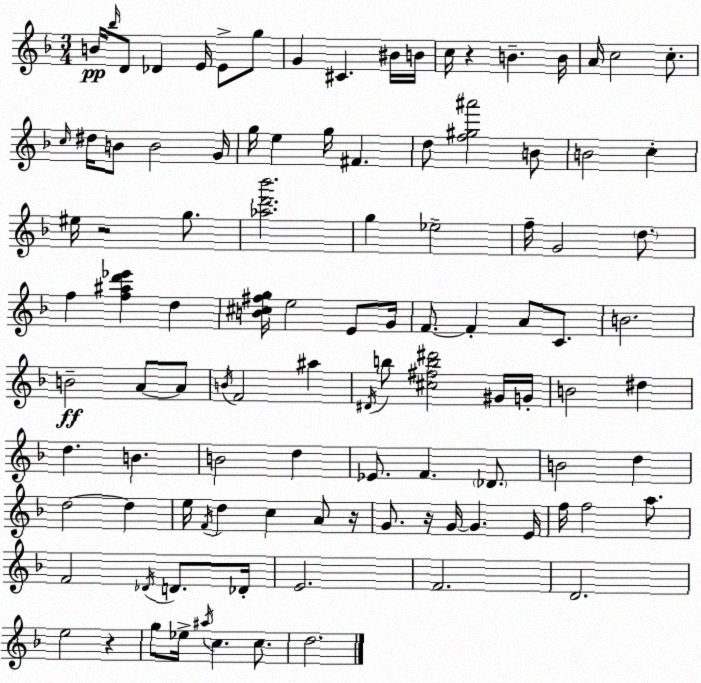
X:1
T:
M:3/4
L:1/8
K:F
!pp!=B/2 {_b/2} D _D2 E/2 !accent!E g | G2 ^C3 ^B/2 =B/2 | c/2 z2 !tenuto!=B3 =B/2 | A/2 c4 .c3/2 |
{c/2} ^d/2 =B =B4 G/2 | g/2 e2 g/2 ^F3 | d [f^g^a']4 =B | =B4 .c2 |
^e/2 z4 g3/2 | [_ad'b']6 | g2 !tenuto!_e4 | !tenuto!f/2 G4 d3/2 |
f2 [f^ad'_e']2 d2 | [=B^c^fg]/2 e4 E G/2 | F3/2- .F2 A C3/2 | =B6 |
!ff!!tenuto!=B4 A- A | {/=B/2} F4 ^a2 | {/^D/2} =b [^c^f=b^d']4 ^G/2 .=G/2 | =B4 ^d2 |
d3 =B3 | =B4 d2 | _E3/2 F3 _D3/2 | =B4 d2 |
d4- d2 | e/2 {/F/2} d2 c2 A z/2 | G3/2 z/2 G/2- G3 E/2 | f/2 f4 a3/2 |
F4 {/_D/2} =D3/2 ._D/2 | E6 | F6 | D6 |
e4 z2 | g !accent!_e/2 {/^a/2} c3 c3/2 | d6 |]